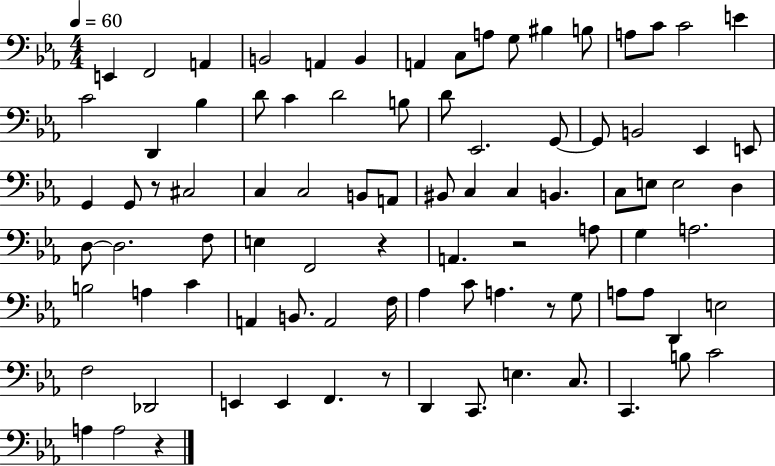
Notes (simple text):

E2/q F2/h A2/q B2/h A2/q B2/q A2/q C3/e A3/e G3/e B#3/q B3/e A3/e C4/e C4/h E4/q C4/h D2/q Bb3/q D4/e C4/q D4/h B3/e D4/e Eb2/h. G2/e G2/e B2/h Eb2/q E2/e G2/q G2/e R/e C#3/h C3/q C3/h B2/e A2/e B#2/e C3/q C3/q B2/q. C3/e E3/e E3/h D3/q D3/e D3/h. F3/e E3/q F2/h R/q A2/q. R/h A3/e G3/q A3/h. B3/h A3/q C4/q A2/q B2/e. A2/h F3/s Ab3/q C4/e A3/q. R/e G3/e A3/e A3/e D2/q E3/h F3/h Db2/h E2/q E2/q F2/q. R/e D2/q C2/e. E3/q. C3/e. C2/q. B3/e C4/h A3/q A3/h R/q